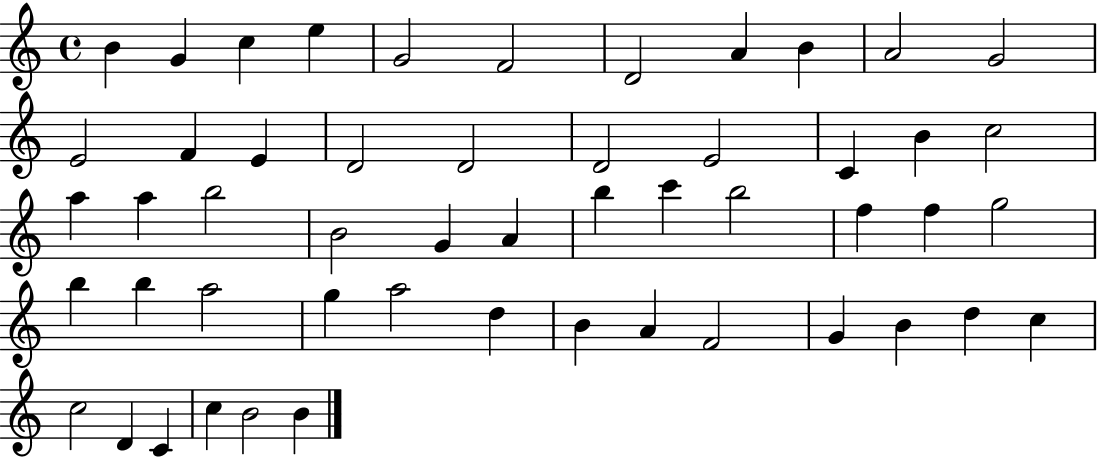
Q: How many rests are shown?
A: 0